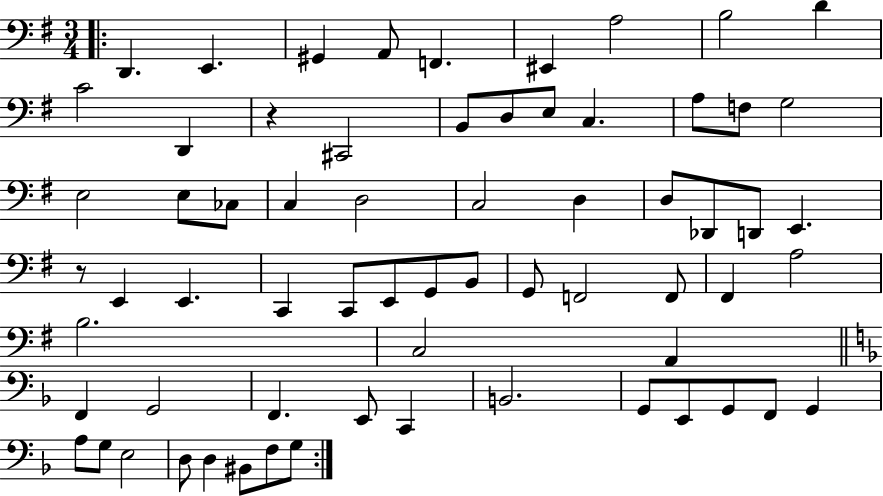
D2/q. E2/q. G#2/q A2/e F2/q. E#2/q A3/h B3/h D4/q C4/h D2/q R/q C#2/h B2/e D3/e E3/e C3/q. A3/e F3/e G3/h E3/h E3/e Cb3/e C3/q D3/h C3/h D3/q D3/e Db2/e D2/e E2/q. R/e E2/q E2/q. C2/q C2/e E2/e G2/e B2/e G2/e F2/h F2/e F#2/q A3/h B3/h. C3/h A2/q F2/q G2/h F2/q. E2/e C2/q B2/h. G2/e E2/e G2/e F2/e G2/q A3/e G3/e E3/h D3/e D3/q B#2/e F3/e G3/e